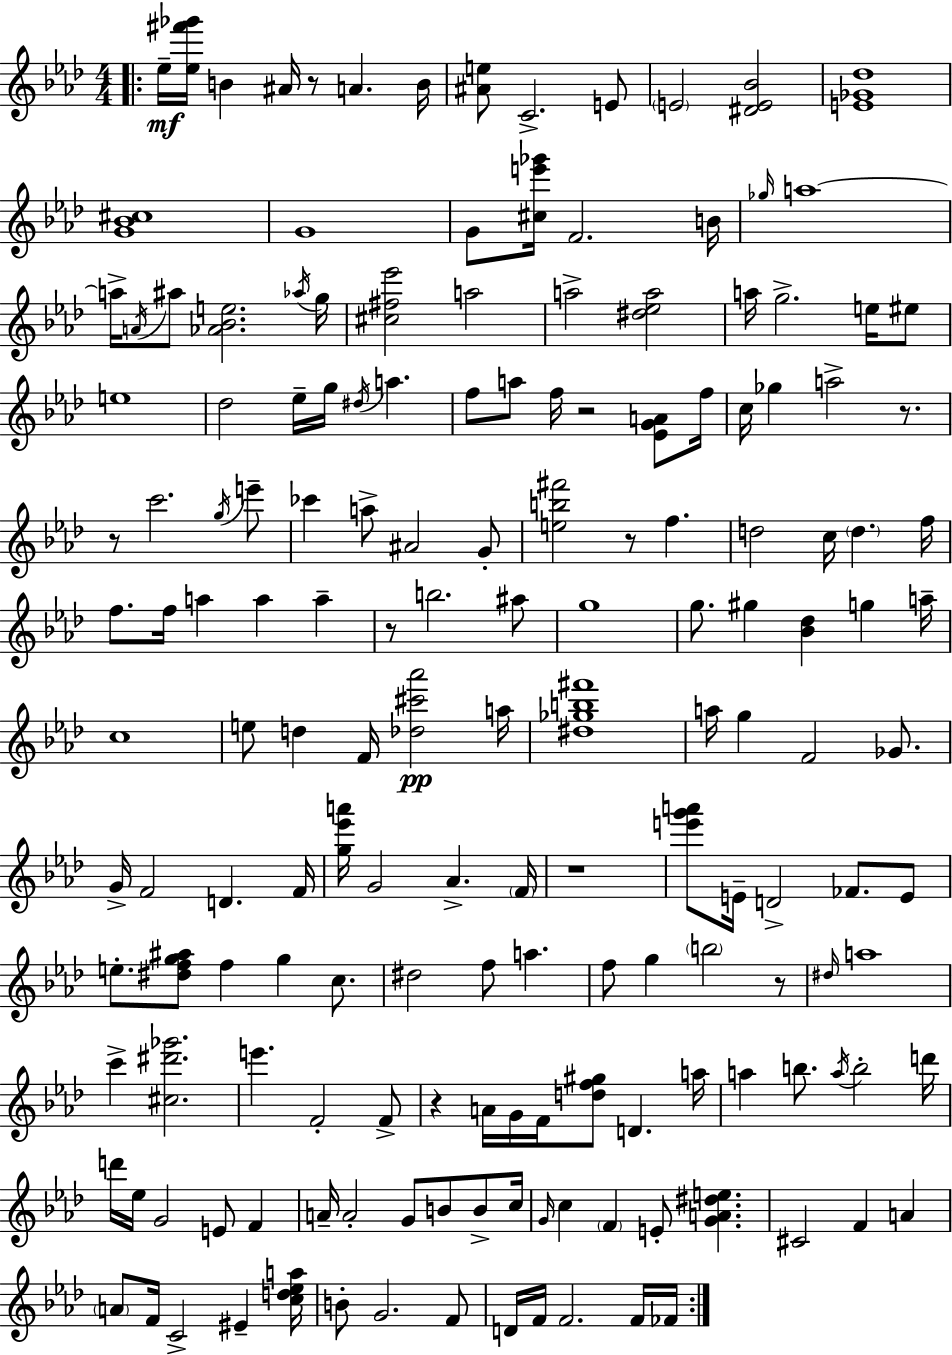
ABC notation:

X:1
T:
M:4/4
L:1/8
K:Fm
|: !mf!!tenuto!e/2 [e^f'_g']/2 =B2 ^A/2 z =A3 =B/2 | [^A=e] !accent!C6 =E | =E4 [^D=EB]4 | [=E_Gd]8 |
[GB^c]8 | G8 | G [^c=e'_g']/2 F6 =B/2 | {_g/2} =a8- |
!accent!=a/2 {/=A/2} ^a [_AB=e]6 {/_a/2} g/2 | [^c^fe']4 =a4 | !accent!=a4 [^de=a]4 | =a/2 !accent!g6 =e/2 ^e |
=e8 | d4 !tenuto!e/2 g/2 {/^d/2} =a3 | f =a f/2 z4 [EG=A] f/2 | c/2 _g2 !accent!=a4 z3/2 |
z c'6 {/g/2} !tenuto!=e' | _c'2 !accent!=a ^A4 .G | [=e=b^f']4 z =f3 | =d4 c/2 =d3 f/2 |
f3/2 f/2 =a2 =a2 !tenuto!=a2 | z =b6 ^a | g8 | g3/2 ^g2 [Bd]2 =g2 !tenuto!=a/2 |
c8 | =e =d2 F/2 !pp![_d^c'a']4 =a/2 | [^d_g=b^f']8 | =a/2 g2 F4 _G3/2 |
!accent!G/2 F4 =D3 F/2 | [ge'=a']/2 G4 !accent!_A3 F/2 | z8 | [=e'g'=a'] !tenuto!=E/2 !accent!=D4 _F3/2 =E |
.=e3/2 [^dfg^a] f2 g2 c3/2 | ^d4 f =a3 | f g2 =b4 z | {^d/2} =a8 |
!accent!c'2 [^c^d'_g']6 | =e'3 .F4 !accent!F | z2 =A/2 G/2 F/2 [=df^g] =D3 =a/2 | =a2 =b3/2 {/=a/2} .=b4 =d'/2 |
=d'/2 e/2 G4 =E F2 | !tenuto!=A/2 .=A4 G =B !accent!=B c/2 | {G/2} c2 F2 .=E [G=A^d=e]3 | ^C4 F2 =A2 |
=A F/2 !accent!C4 !tenuto!^E2 [c=d_e=a]/2 | .=B G6 F | =D/2 F/2 F6 F/2 _F/2 :|